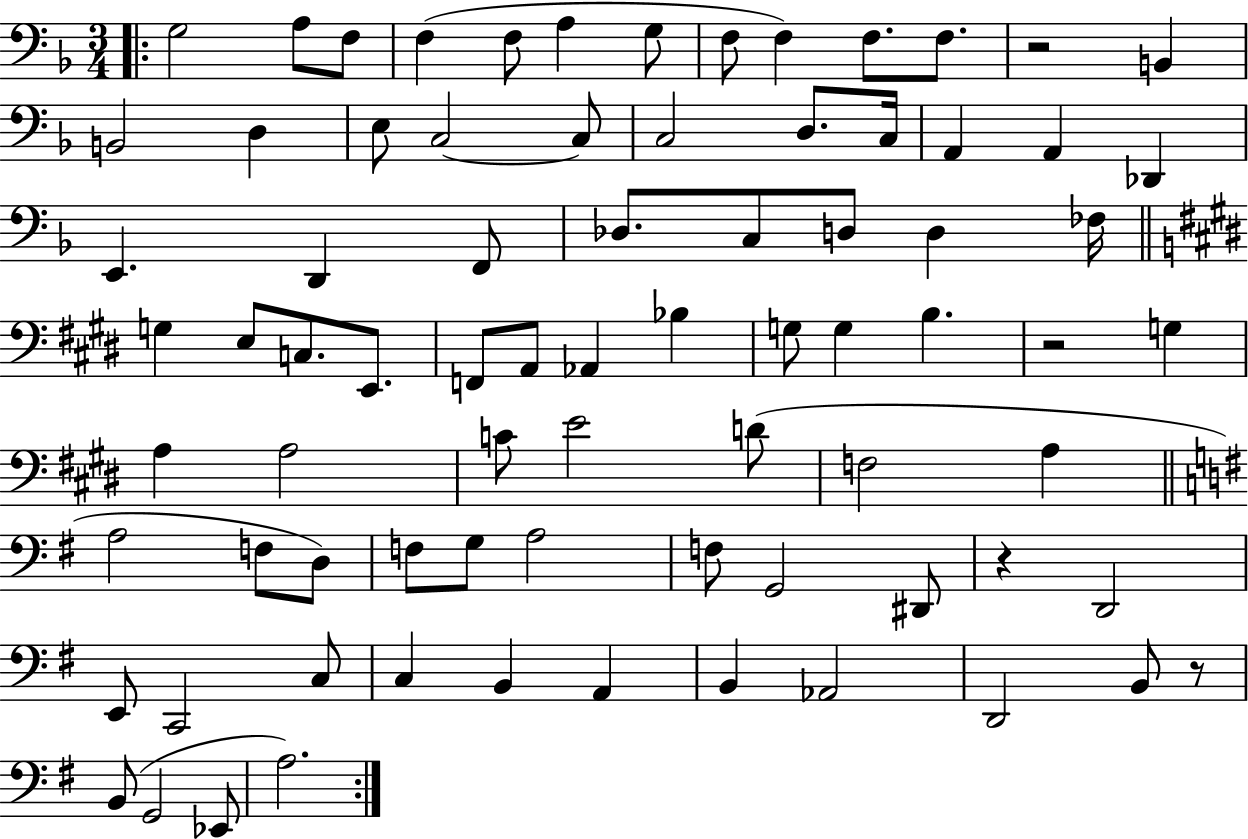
G3/h A3/e F3/e F3/q F3/e A3/q G3/e F3/e F3/q F3/e. F3/e. R/h B2/q B2/h D3/q E3/e C3/h C3/e C3/h D3/e. C3/s A2/q A2/q Db2/q E2/q. D2/q F2/e Db3/e. C3/e D3/e D3/q Fb3/s G3/q E3/e C3/e. E2/e. F2/e A2/e Ab2/q Bb3/q G3/e G3/q B3/q. R/h G3/q A3/q A3/h C4/e E4/h D4/e F3/h A3/q A3/h F3/e D3/e F3/e G3/e A3/h F3/e G2/h D#2/e R/q D2/h E2/e C2/h C3/e C3/q B2/q A2/q B2/q Ab2/h D2/h B2/e R/e B2/e G2/h Eb2/e A3/h.